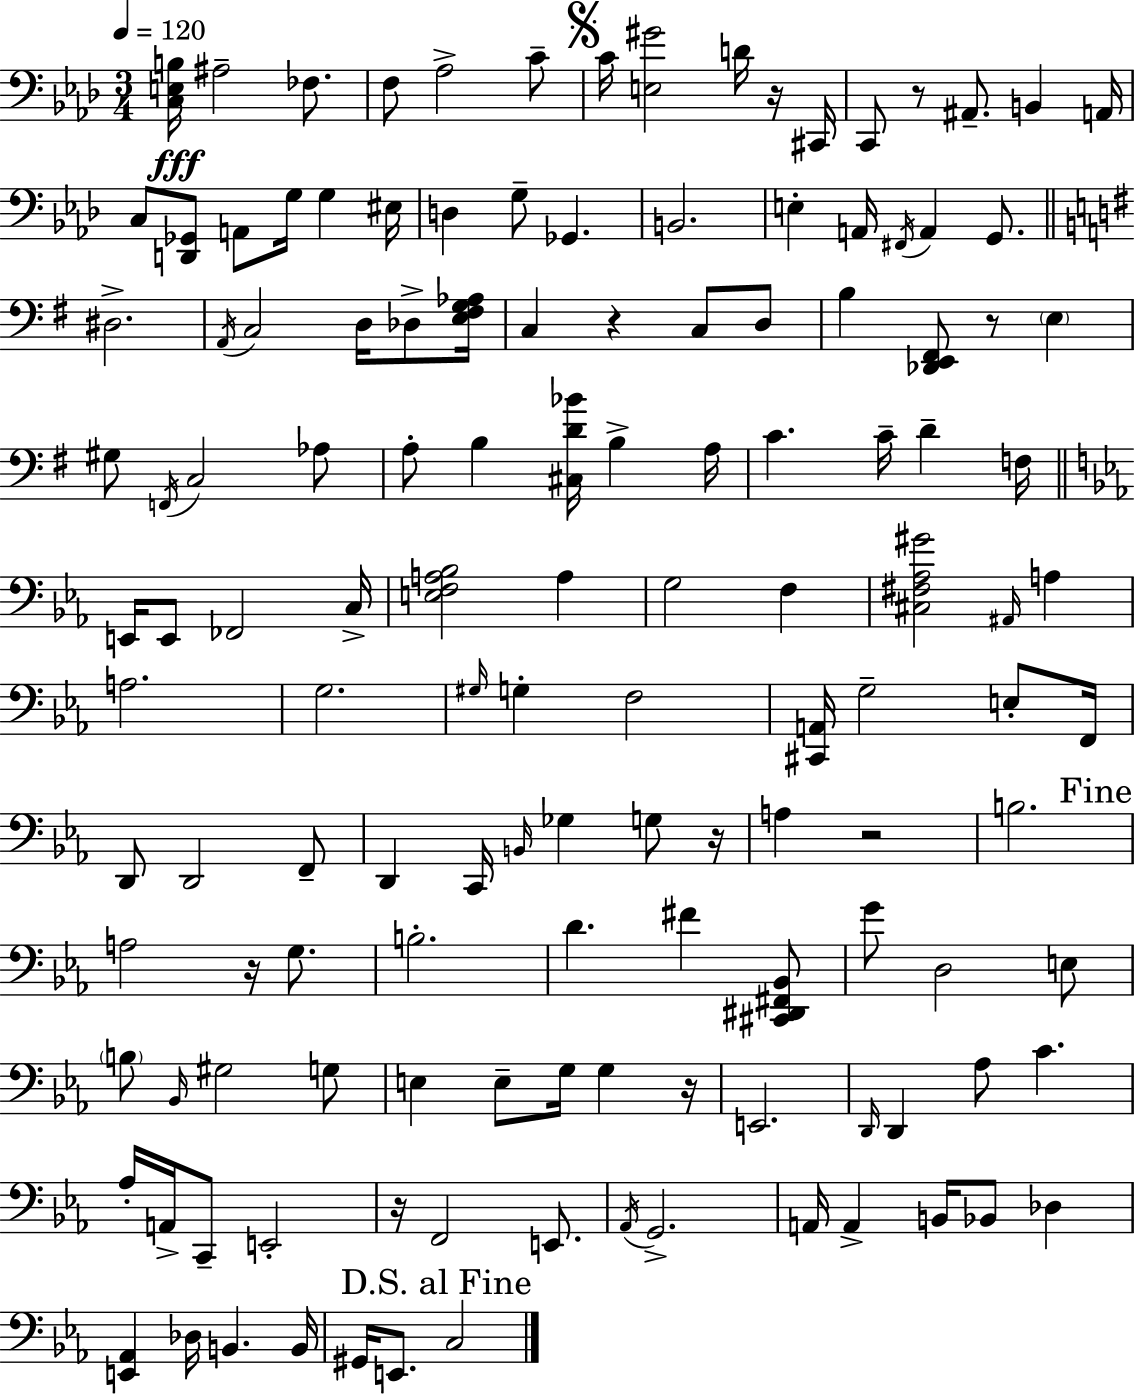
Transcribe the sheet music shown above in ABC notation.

X:1
T:
M:3/4
L:1/8
Q:1/4=120
K:Ab clef=bass
!fff![C,=E,=B,]/2 !tenuto!^A,4 _F,3/2 | F, !accent!A,4 !tenuto!C !segno!| C/2 [=E,^G]4 =D/2 z/2 ^C,,/2 | C,, z !tenuto!^A,,3/2 =B,,2 =A,,/2 |
C, [=D,,_G,,] =A,, =G,/2 =G,2 ^E,/2 | =D,2 !tenuto!G, _G,,3 | =B,,6 | .=E,2 =A,,/2 {/^F,,/2} =A,,2 G,,3/2 ||
K:G clef=bass
!accent!^D,6 | {/A,,/2} C,4 D,/2 !accent!_D, [E,F,G,_A,]/2 | C,2 z2 C, D, | B,2 [_D,,E,,F,,] z E,2 |
^G, {/=F,,/2} C,4 _A, | .A, B,2 [^C,D_B]/2 !accent!=B,2 A,/2 | C3 !tenuto!C/2 !tenuto!D2 =F,/2 ||
K:Cm clef=bass
=E,,/2 =E,, _F,,4 !accent!C,/2 | [=E,F,=A,B,]4 =A,2 | G,4 F,2 | [^C,^F,A,^G]4 {^A,,/2} =A,2 |
=A,6 | G,6 | {^G,/2} .=G,2 F,4 | [^C,,=A,,]/2 !tenuto!G,4 .=E, F,,/2 |
D,, D,,4 !tenuto!F,, | D,,2 C,,/2 {=B,,/2} _G,2 =G, z/2 | =A,2 z4 | =B,6 "^Fine"|
=A,4 z/2 G,3/2 | .=B,6 | D3 ^F2 [^C,,^D,,^F,,B,,] | G D,4 =E, |
=B, {_B,,/2} ^G,4 =G, | =E,2 !tenuto!=E, G,/2 G,2 z/2 | =E,,6 | {D,,/2} D,,2 A, C3 |
.A,/2 !accent!=A,,/2 !tenuto!C,, .=E,,4 | z/2 F,,4 =E,,3/2 | {/A,,/2} !accent!G,,6 | =A,,/2 !accent!=A,,2 =B,,/2 _B,, _D,2 |
[=E,,A,,]2 _D,/2 =B,,3 =B,,/2 | ^G,,/2 =E,,3/2 C,4 "^D.S. al Fine"|]